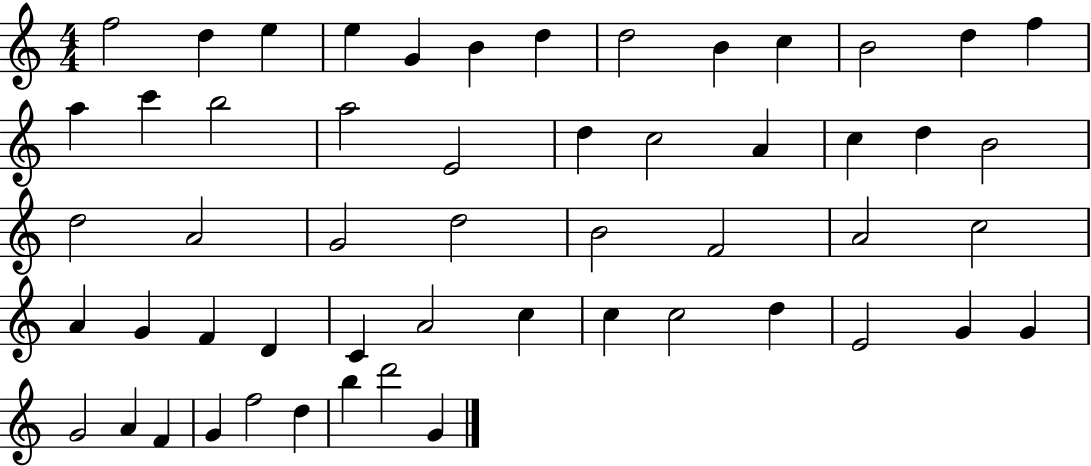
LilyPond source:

{
  \clef treble
  \numericTimeSignature
  \time 4/4
  \key c \major
  f''2 d''4 e''4 | e''4 g'4 b'4 d''4 | d''2 b'4 c''4 | b'2 d''4 f''4 | \break a''4 c'''4 b''2 | a''2 e'2 | d''4 c''2 a'4 | c''4 d''4 b'2 | \break d''2 a'2 | g'2 d''2 | b'2 f'2 | a'2 c''2 | \break a'4 g'4 f'4 d'4 | c'4 a'2 c''4 | c''4 c''2 d''4 | e'2 g'4 g'4 | \break g'2 a'4 f'4 | g'4 f''2 d''4 | b''4 d'''2 g'4 | \bar "|."
}